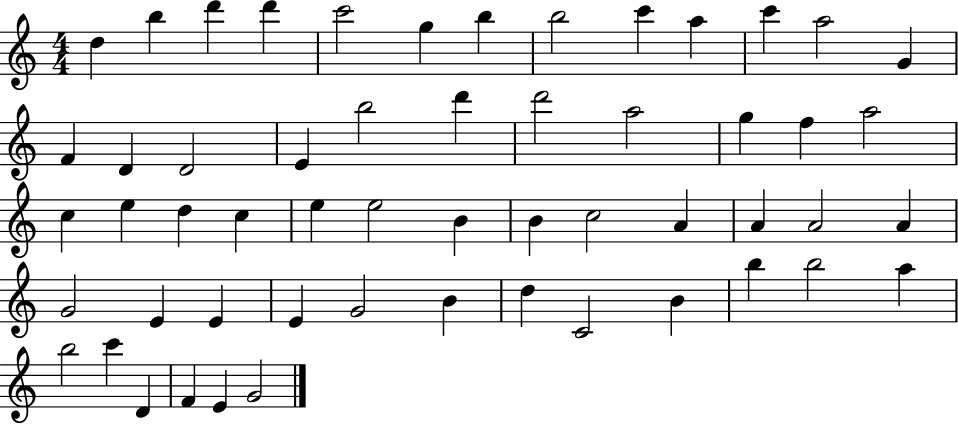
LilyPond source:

{
  \clef treble
  \numericTimeSignature
  \time 4/4
  \key c \major
  d''4 b''4 d'''4 d'''4 | c'''2 g''4 b''4 | b''2 c'''4 a''4 | c'''4 a''2 g'4 | \break f'4 d'4 d'2 | e'4 b''2 d'''4 | d'''2 a''2 | g''4 f''4 a''2 | \break c''4 e''4 d''4 c''4 | e''4 e''2 b'4 | b'4 c''2 a'4 | a'4 a'2 a'4 | \break g'2 e'4 e'4 | e'4 g'2 b'4 | d''4 c'2 b'4 | b''4 b''2 a''4 | \break b''2 c'''4 d'4 | f'4 e'4 g'2 | \bar "|."
}